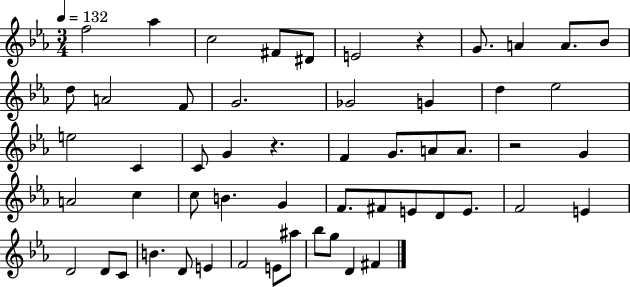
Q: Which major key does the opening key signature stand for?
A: Eb major